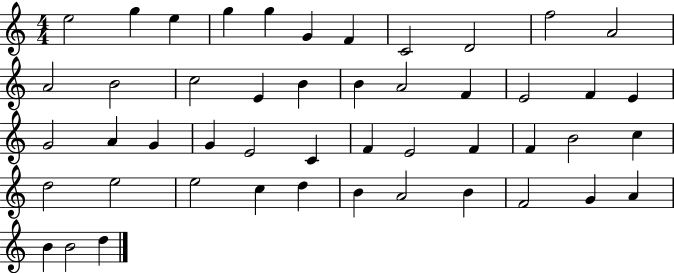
E5/h G5/q E5/q G5/q G5/q G4/q F4/q C4/h D4/h F5/h A4/h A4/h B4/h C5/h E4/q B4/q B4/q A4/h F4/q E4/h F4/q E4/q G4/h A4/q G4/q G4/q E4/h C4/q F4/q E4/h F4/q F4/q B4/h C5/q D5/h E5/h E5/h C5/q D5/q B4/q A4/h B4/q F4/h G4/q A4/q B4/q B4/h D5/q